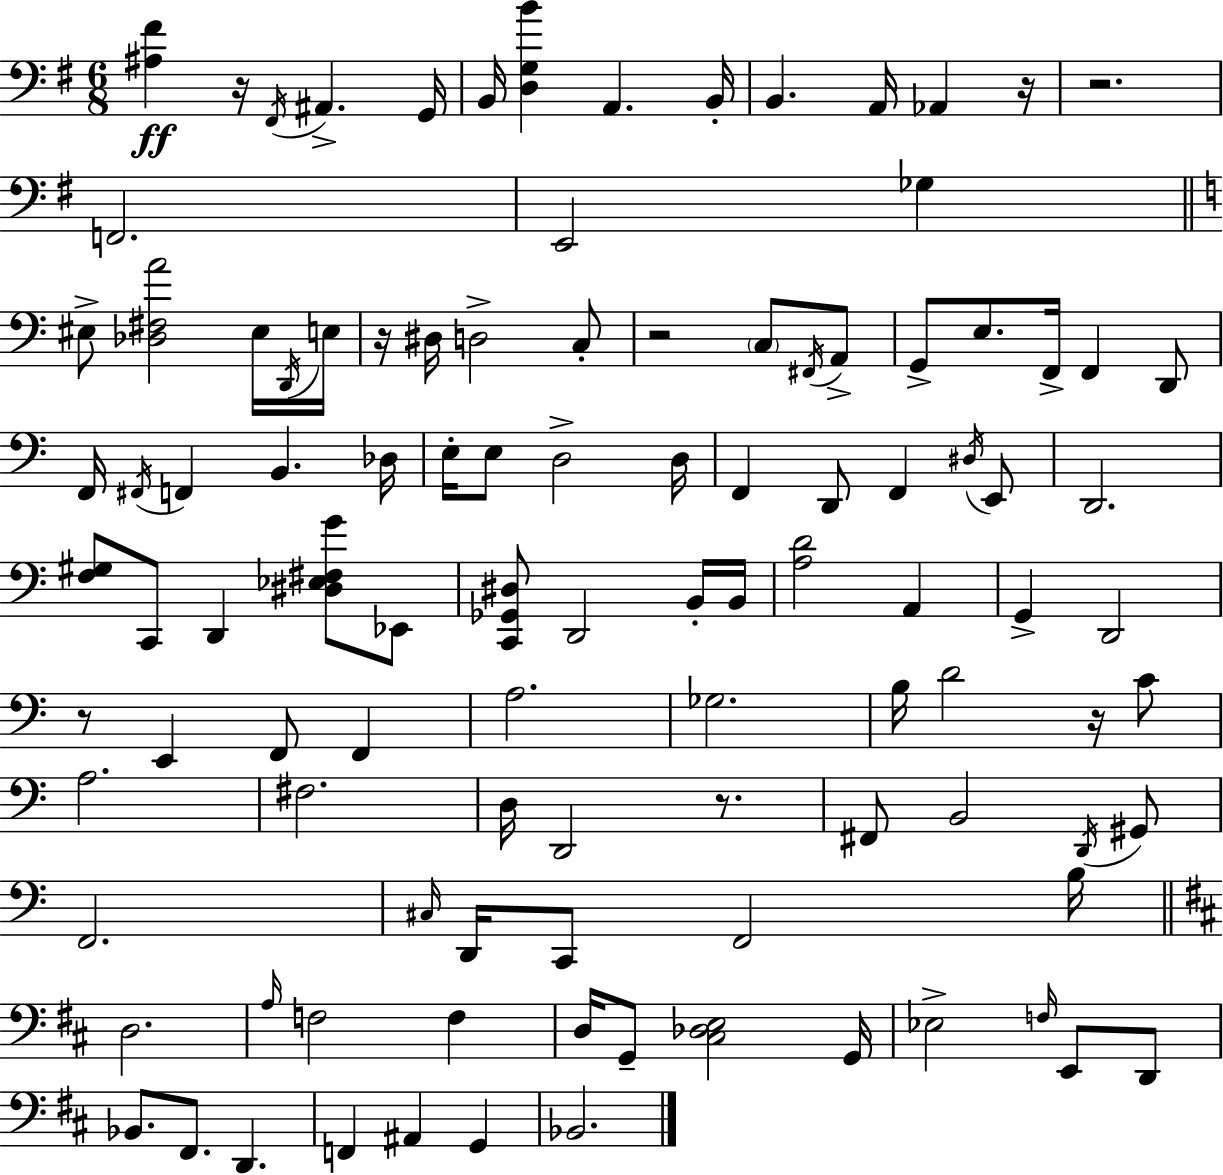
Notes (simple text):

[A#3,F#4]/q R/s {F#2/s} A#2/q. G2/s B2/s [D3,G3,B4]/q A2/q. B2/s B2/q. A2/s Ab2/q R/s R/h. F2/h. E2/h Gb3/q E#3/e [Db3,F#3,A4]/h E#3/s {D2/s} E3/s R/s D#3/s D3/h C3/e R/h C3/e {F#2/s} A2/e G2/e E3/e. F2/s F2/q D2/e F2/s {F#2/s} F2/q B2/q. Db3/s E3/s E3/e D3/h D3/s F2/q D2/e F2/q {D#3/s} E2/e D2/h. [F3,G#3]/e C2/e D2/q [D#3,Eb3,F#3,G4]/e Eb2/e [C2,Gb2,D#3]/e D2/h B2/s B2/s [A3,D4]/h A2/q G2/q D2/h R/e E2/q F2/e F2/q A3/h. Gb3/h. B3/s D4/h R/s C4/e A3/h. F#3/h. D3/s D2/h R/e. F#2/e B2/h {D2/s} G#2/e F2/h. {C#3/s} D2/s C2/e F2/h B3/s D3/h. {A3/s} F3/h F3/q D3/s G2/e [C#3,Db3,E3]/h G2/s Eb3/h {F3/s} E2/e D2/e Bb2/e. F#2/e. D2/q. F2/q A#2/q G2/q Bb2/h.